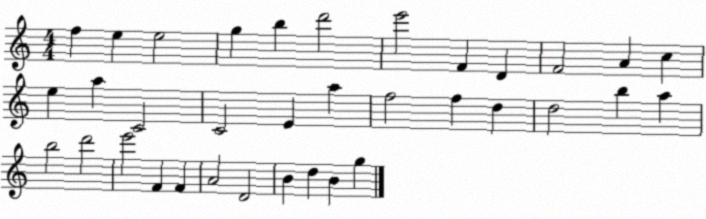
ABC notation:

X:1
T:
M:4/4
L:1/8
K:C
f2 e2 e4 | g2 b2 d'4 | e'4 F2 D2 | F4 A2 c2 |
e2 a2 C4 | C4 E2 a2 | f4 f2 d2 | d4 b2 a2 |
b4 d'4 | e'4 F2 F2 | A4 D4 | B2 d2 B2 g2 |]